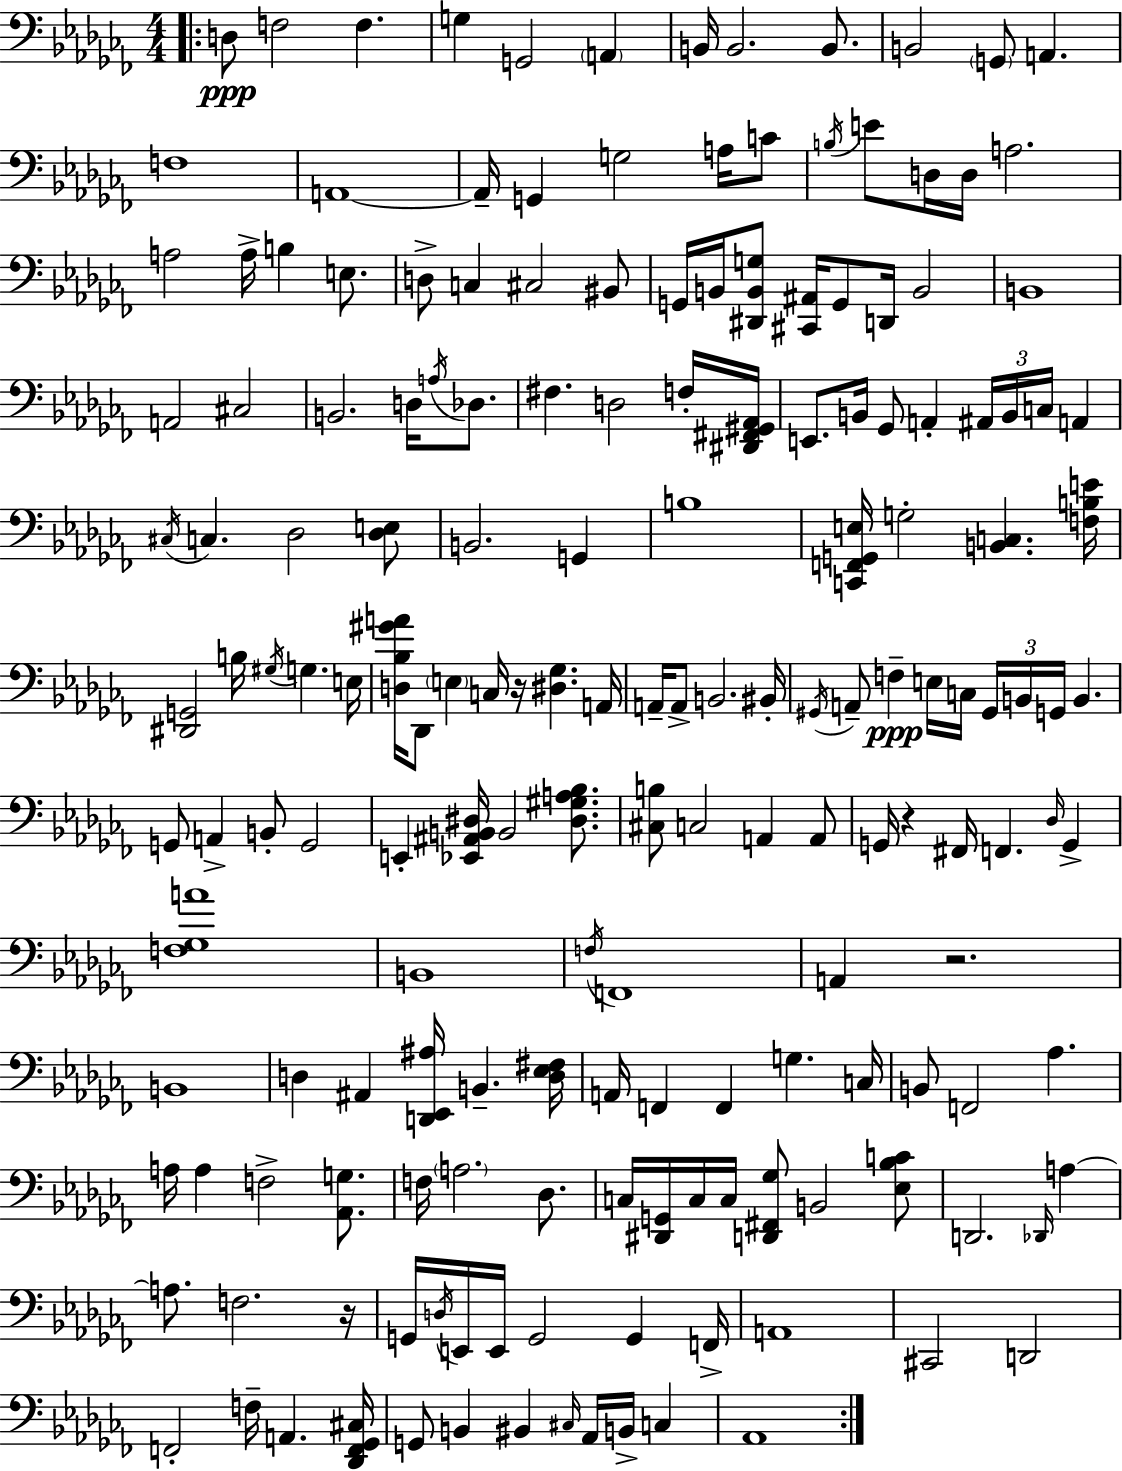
{
  \clef bass
  \numericTimeSignature
  \time 4/4
  \key aes \minor
  \repeat volta 2 { \bar ".|:" d8\ppp f2 f4. | g4 g,2 \parenthesize a,4 | b,16 b,2. b,8. | b,2 \parenthesize g,8 a,4. | \break f1 | a,1~ | a,16-- g,4 g2 a16 c'8 | \acciaccatura { b16 } e'8 d16 d16 a2. | \break a2 a16-> b4 e8. | d8-> c4 cis2 bis,8 | g,16 b,16 <dis, b, g>8 <cis, ais,>16 g,8 d,16 b,2 | b,1 | \break a,2 cis2 | b,2. d16 \acciaccatura { a16 } des8. | fis4. d2 f16-. <dis, fis, gis, aes,>16 | e,8. b,16 ges,8 a,4-. \tuplet 3/2 { ais,16 b,16 c16 } a,4 | \break \acciaccatura { cis16 } c4. des2 <des e>8 | b,2. g,4 | b1 | <c, f, g, e>16 g2-. <b, c>4. <f b e'>16 | \break <dis, g,>2 b16 \acciaccatura { gis16 } g4. e16 | <d bes gis' a'>16 des,8 \parenthesize e4 c16 r16 <dis ges>4. a,16 | a,16-- a,8-> b,2. bis,16-. | \acciaccatura { gis,16 } a,8-- f4--\ppp e16 c16 \tuplet 3/2 { gis,16 b,16 g,16 } b,4. | \break g,8 a,4-> b,8-. g,2 | e,4-. <ees, ais, b, dis>16 b,2 <dis gis a bes>8. | <cis b>8 c2 a,4 a,8 | g,16 r4 fis,16 f,4. \grace { des16 } g,4-> | \break <f ges a'>1 | b,1 | \acciaccatura { f16 } f,1 | a,4 r2. | \break b,1 | d4 ais,4 <d, ees, ais>16 b,4.-- <d ees fis>16 | a,16 f,4 f,4 g4. c16 | b,8 f,2 aes4. | \break a16 a4 f2-> <aes, g>8. | f16 \parenthesize a2. des8. | c16 <dis, g,>16 c16 c16 <d, fis, ges>8 b,2 <ees bes c'>8 | d,2. \grace { des,16 } a4~ | \break a8. f2. r16 | g,16 \acciaccatura { d16 } e,16 e,16 g,2 g,4 f,16-> | a,1 | cis,2 d,2 | \break f,2-. f16-- a,4. <des, f, ges, cis>16 | g,8 b,4 bis,4 \grace { cis16 } aes,16 b,16-> c4 | aes,1 | }
}